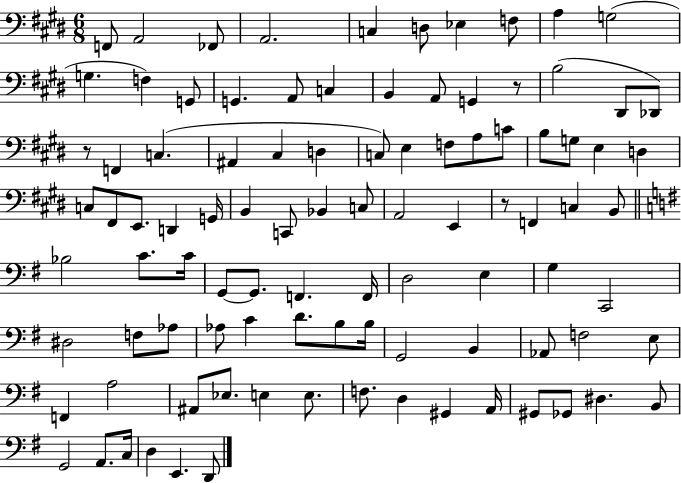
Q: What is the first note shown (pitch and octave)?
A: F2